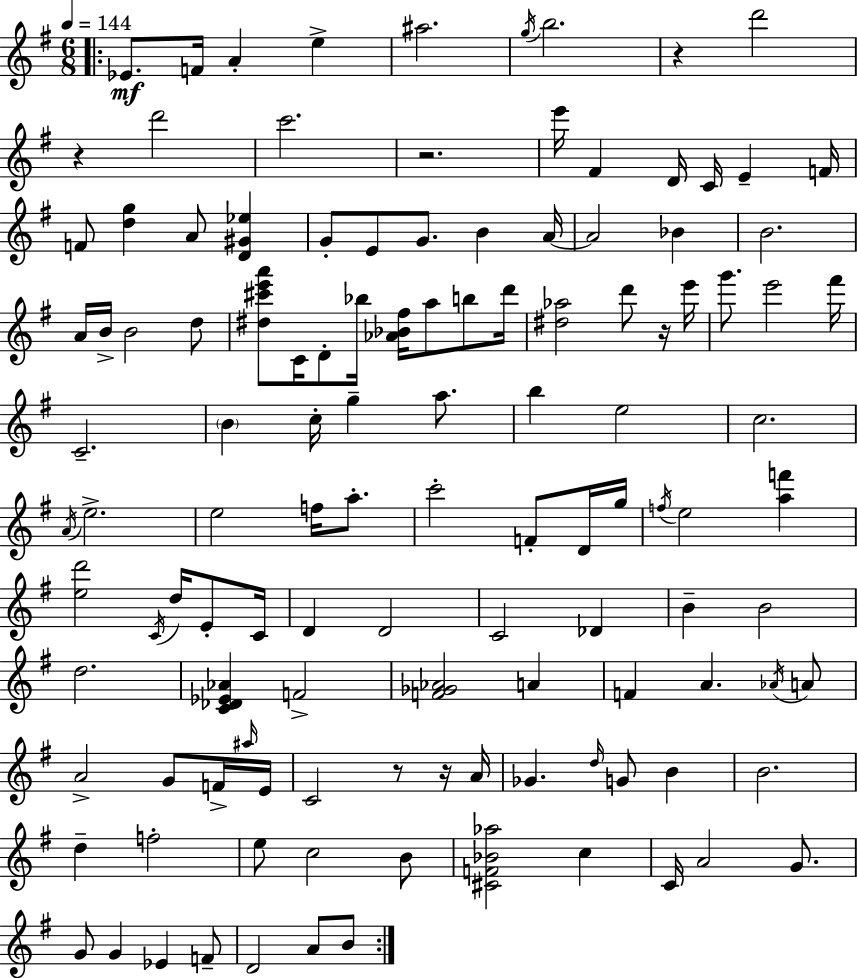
{
  \clef treble
  \numericTimeSignature
  \time 6/8
  \key e \minor
  \tempo 4 = 144
  \repeat volta 2 { \bar ".|:" ees'8.\mf f'16 a'4-. e''4-> | ais''2. | \acciaccatura { g''16 } b''2. | r4 d'''2 | \break r4 d'''2 | c'''2. | r2. | e'''16 fis'4 d'16 c'16 e'4-- f'16 | \break f'8 <d'' g''>4 a'8 <d' gis' ees''>4 | g'8-. e'8 g'8. b'4 a'16~ | a'2 bes'4 | b'2. | \break a'16 b'16-> b'2 d''8 | <dis'' cis''' e''' a'''>8 c'16 d'8-. bes''16 <aes' bes' fis''>16 a''8 b''8 d'''16 | <dis'' aes''>2 d'''8 r16 e'''16 | g'''8. e'''2 fis'''16 | \break c'2.-- | \parenthesize b'4 c''16-. g''4-- a''8. | b''4 e''2 | c''2. | \break \acciaccatura { a'16 } e''2.-> | e''2 f''16 a''8.-. | c'''2-. f'8-. d'16 g''16 | \acciaccatura { f''16 } e''2 <a'' f'''>4 | \break <e'' d'''>2 \acciaccatura { c'16 } d''16 e'8-. c'16 | d'4 d'2 | c'2 des'4 | b'4-- b'2 | \break d''2. | <c' des' ees' aes'>4 f'2-> | <f' ges' aes'>2 a'4 | f'4 a'4. \acciaccatura { aes'16 } a'8 | \break a'2-> g'8 f'16-> \grace { ais''16 } e'16 | c'2 r8 r16 a'16 | ges'4. \grace { d''16 } g'8 b'4 | b'2. | \break d''4-- f''2-. | e''8 c''2 b'8 | <cis' f' bes' aes''>2 c''4 | c'16 a'2 g'8. | \break g'8 g'4 ees'4 f'8-- | d'2 a'8 b'8 | }
}